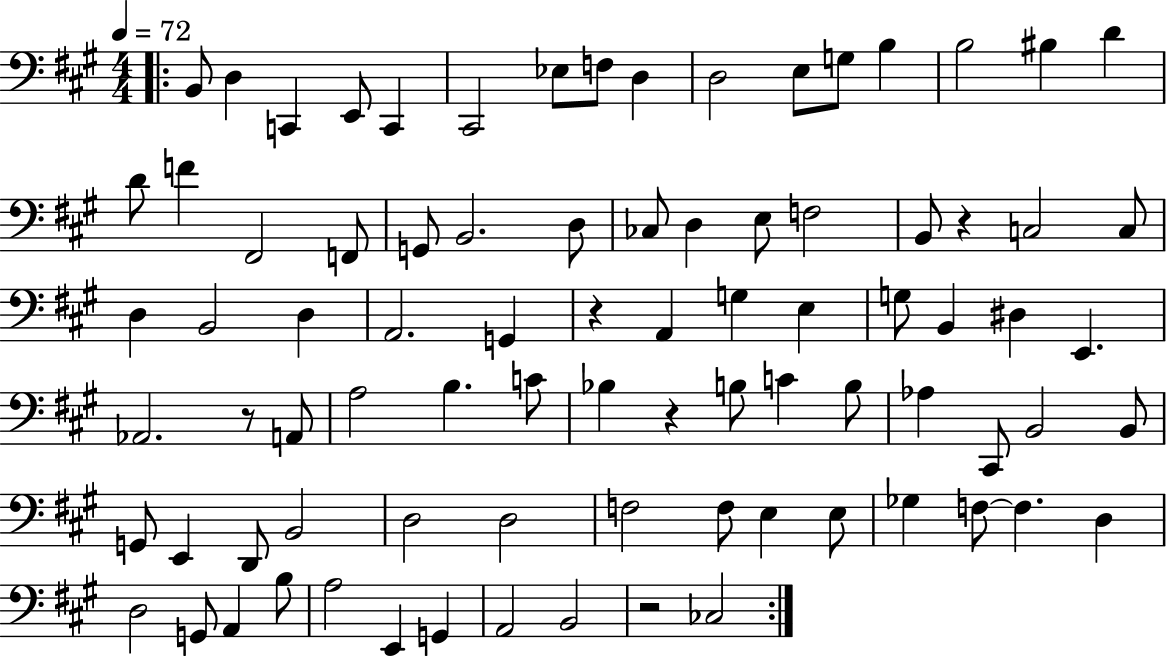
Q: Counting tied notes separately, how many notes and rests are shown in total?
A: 84